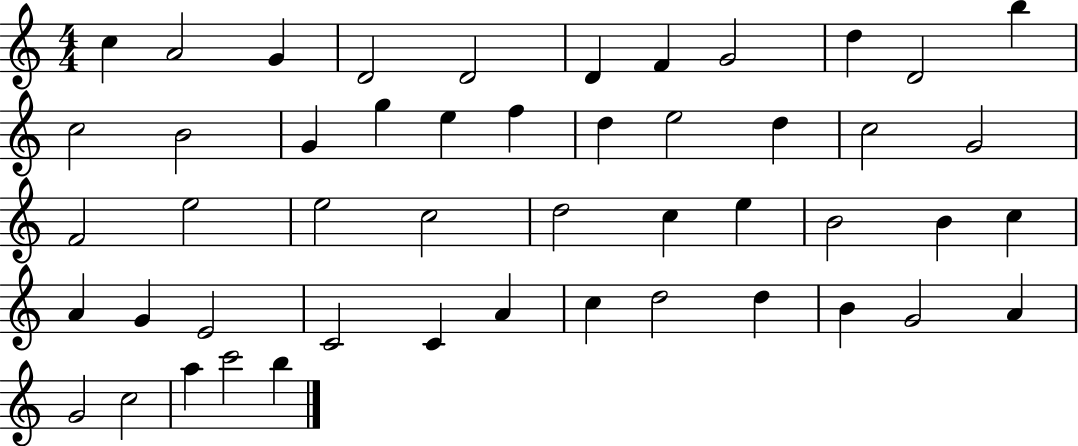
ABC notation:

X:1
T:
M:4/4
L:1/8
K:C
c2 A4 G2 | D4 D4 | D2 F2 G4 | d2 D4 b2 |
c4 B4 | G2 g2 e2 f2 | d2 e4 d2 | c4 G4 |
F4 e4 | e4 c4 | d4 c2 e2 | B4 B2 c2 |
A2 G2 E4 | C4 C2 A2 | c2 d4 d2 | B2 G4 A2 |
G4 c4 | a2 c'4 b2 |]